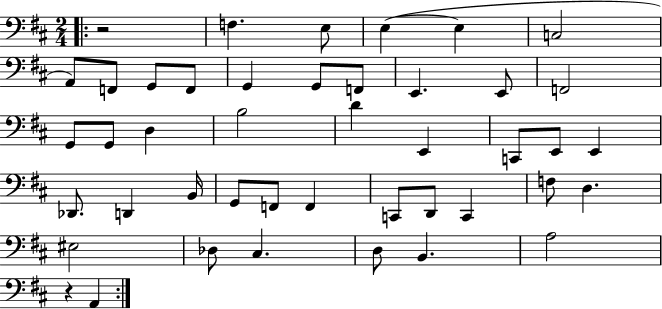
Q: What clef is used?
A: bass